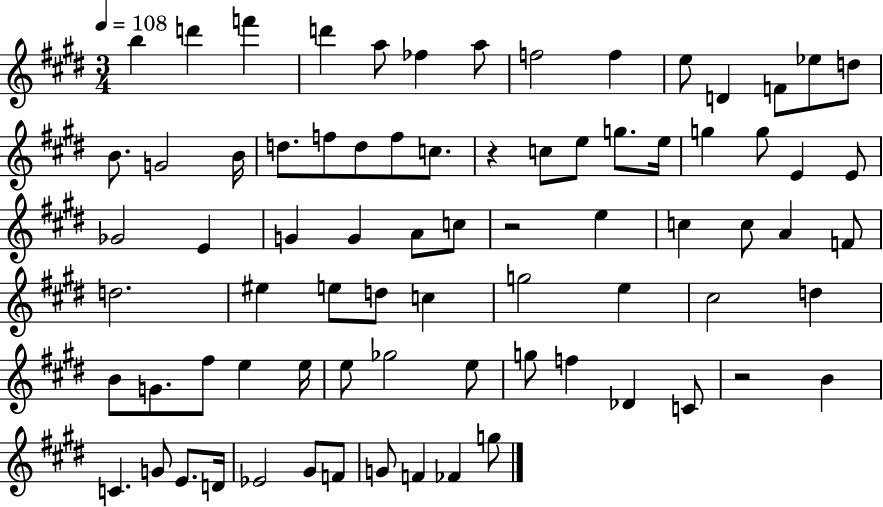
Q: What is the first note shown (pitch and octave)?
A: B5